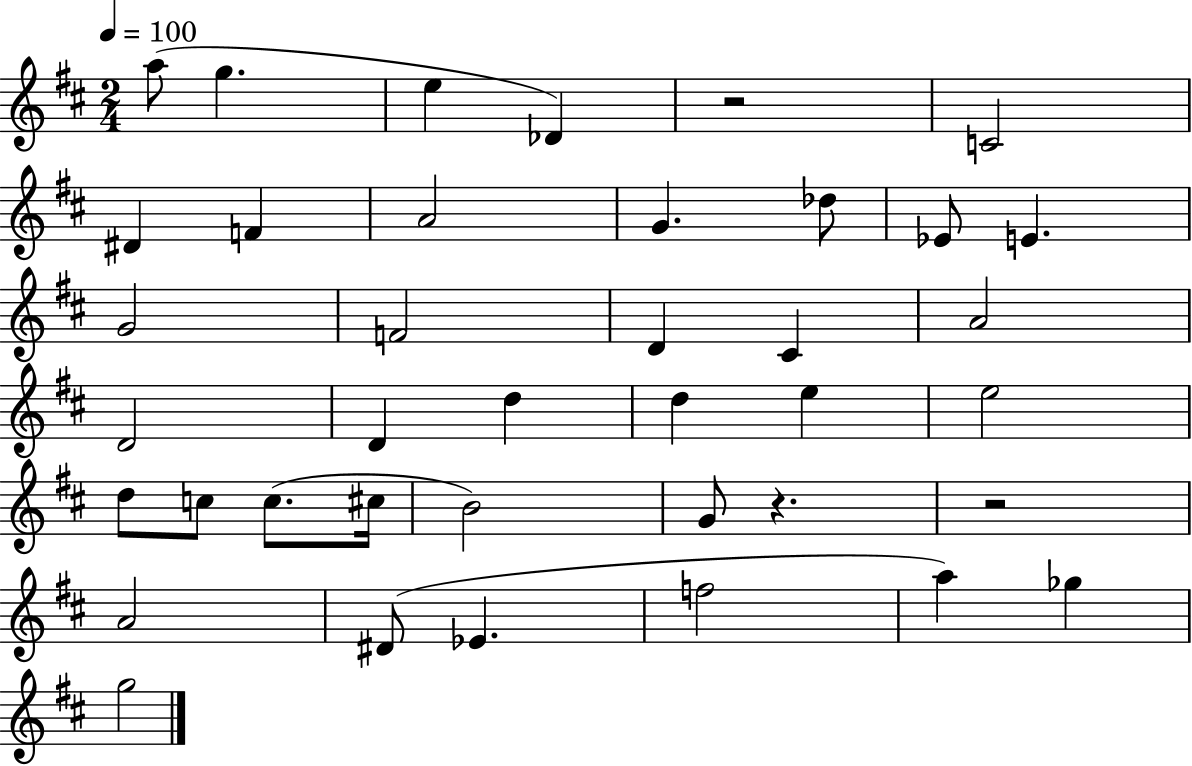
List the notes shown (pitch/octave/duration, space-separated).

A5/e G5/q. E5/q Db4/q R/h C4/h D#4/q F4/q A4/h G4/q. Db5/e Eb4/e E4/q. G4/h F4/h D4/q C#4/q A4/h D4/h D4/q D5/q D5/q E5/q E5/h D5/e C5/e C5/e. C#5/s B4/h G4/e R/q. R/h A4/h D#4/e Eb4/q. F5/h A5/q Gb5/q G5/h